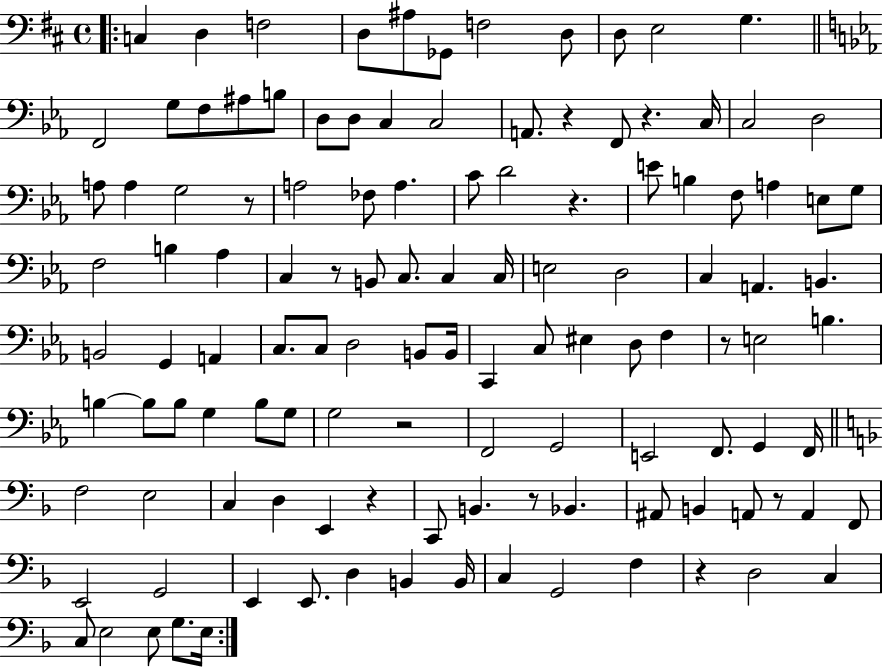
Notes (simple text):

C3/q D3/q F3/h D3/e A#3/e Gb2/e F3/h D3/e D3/e E3/h G3/q. F2/h G3/e F3/e A#3/e B3/e D3/e D3/e C3/q C3/h A2/e. R/q F2/e R/q. C3/s C3/h D3/h A3/e A3/q G3/h R/e A3/h Fb3/e A3/q. C4/e D4/h R/q. E4/e B3/q F3/e A3/q E3/e G3/e F3/h B3/q Ab3/q C3/q R/e B2/e C3/e. C3/q C3/s E3/h D3/h C3/q A2/q. B2/q. B2/h G2/q A2/q C3/e. C3/e D3/h B2/e B2/s C2/q C3/e E#3/q D3/e F3/q R/e E3/h B3/q. B3/q B3/e B3/e G3/q B3/e G3/e G3/h R/h F2/h G2/h E2/h F2/e. G2/q F2/s F3/h E3/h C3/q D3/q E2/q R/q C2/e B2/q. R/e Bb2/q. A#2/e B2/q A2/e R/e A2/q F2/e E2/h G2/h E2/q E2/e. D3/q B2/q B2/s C3/q G2/h F3/q R/q D3/h C3/q C3/e E3/h E3/e G3/e. E3/s